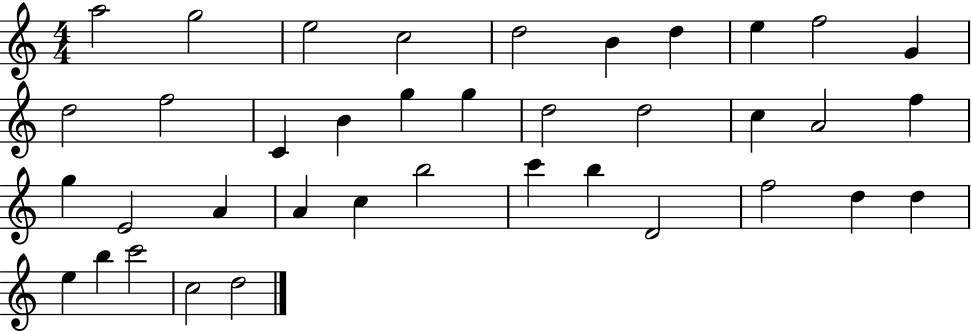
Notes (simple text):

A5/h G5/h E5/h C5/h D5/h B4/q D5/q E5/q F5/h G4/q D5/h F5/h C4/q B4/q G5/q G5/q D5/h D5/h C5/q A4/h F5/q G5/q E4/h A4/q A4/q C5/q B5/h C6/q B5/q D4/h F5/h D5/q D5/q E5/q B5/q C6/h C5/h D5/h